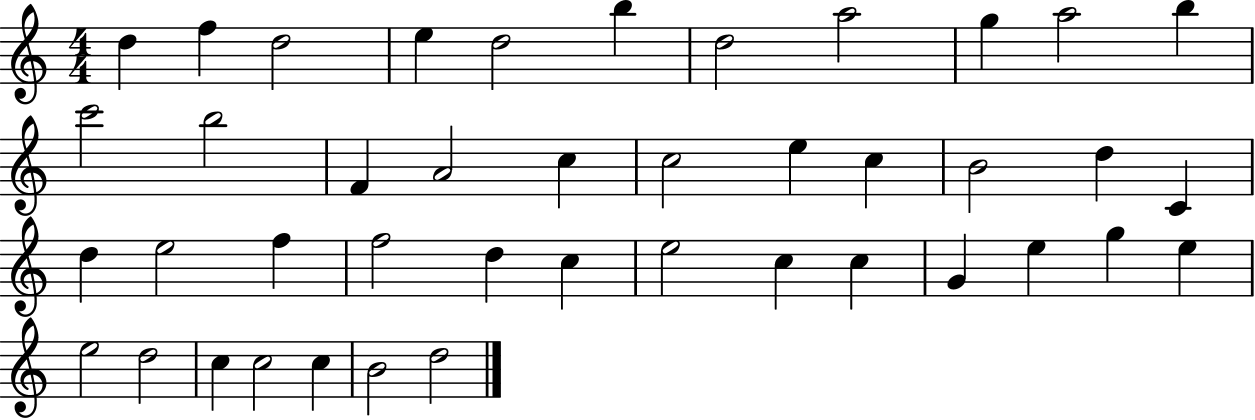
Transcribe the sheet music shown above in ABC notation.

X:1
T:
M:4/4
L:1/8
K:C
d2 f2 d4 | e2 d4 b2 | d4 a4 | g2 a4 b2 |
c'4 b4 | F2 A4 c2 | c4 e2 c2 | B4 d2 C2 |
d2 e4 f2 | f4 d2 c2 | e4 c2 c2 | G2 e2 g2 e2 |
e4 d4 | c2 c4 c2 | B4 d4 |]